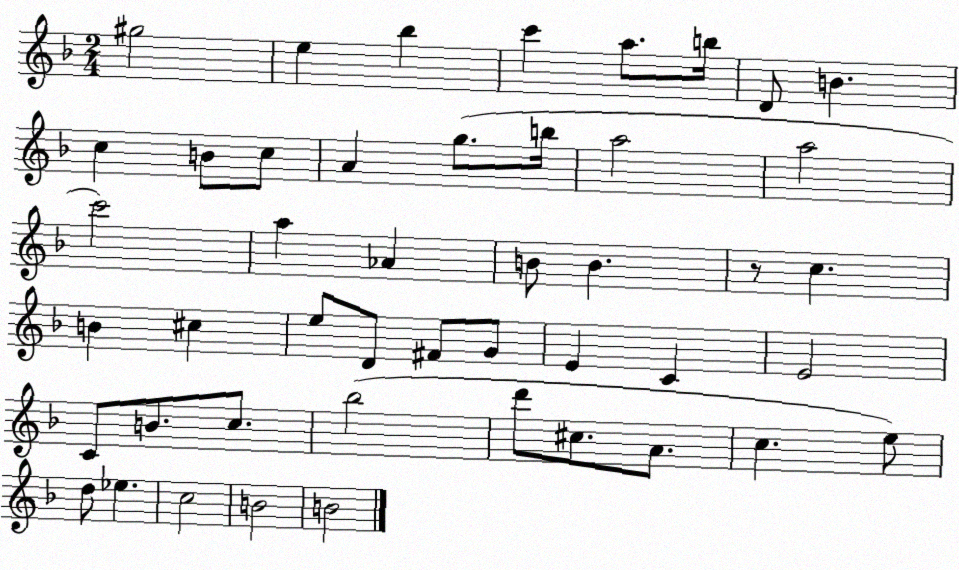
X:1
T:
M:2/4
L:1/8
K:F
^g4 | e2 b2 | c'2 a3/2 =b/2 | D =B3 |
c2 =B c | A2 (g3/2 =b/2 | a4 | a4 |
c'4) | a2 _A2 | =B =B3 | z c3 |
=B2 ^c2 | e D ^F G | E2 C2 | E4 |
C =B3/2 c3/2 | (b4 | d' ^c3/2 A3/2 | c3 e) |
d _e3 | c4 | =B4 | =B4 |]